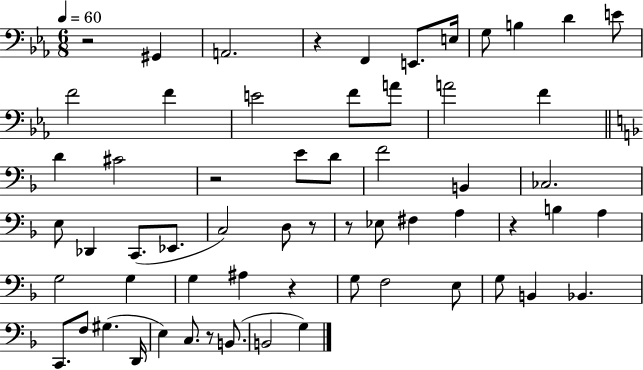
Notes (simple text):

R/h G#2/q A2/h. R/q F2/q E2/e. E3/s G3/e B3/q D4/q E4/e F4/h F4/q E4/h F4/e A4/e A4/h F4/q D4/q C#4/h R/h E4/e D4/e F4/h B2/q Cb3/h. E3/e Db2/q C2/e. Eb2/e. C3/h D3/e R/e R/e Eb3/e F#3/q A3/q R/q B3/q A3/q G3/h G3/q G3/q A#3/q R/q G3/e F3/h E3/e G3/e B2/q Bb2/q. C2/e. F3/e G#3/q. D2/s E3/q C3/e. R/e B2/e. B2/h G3/q